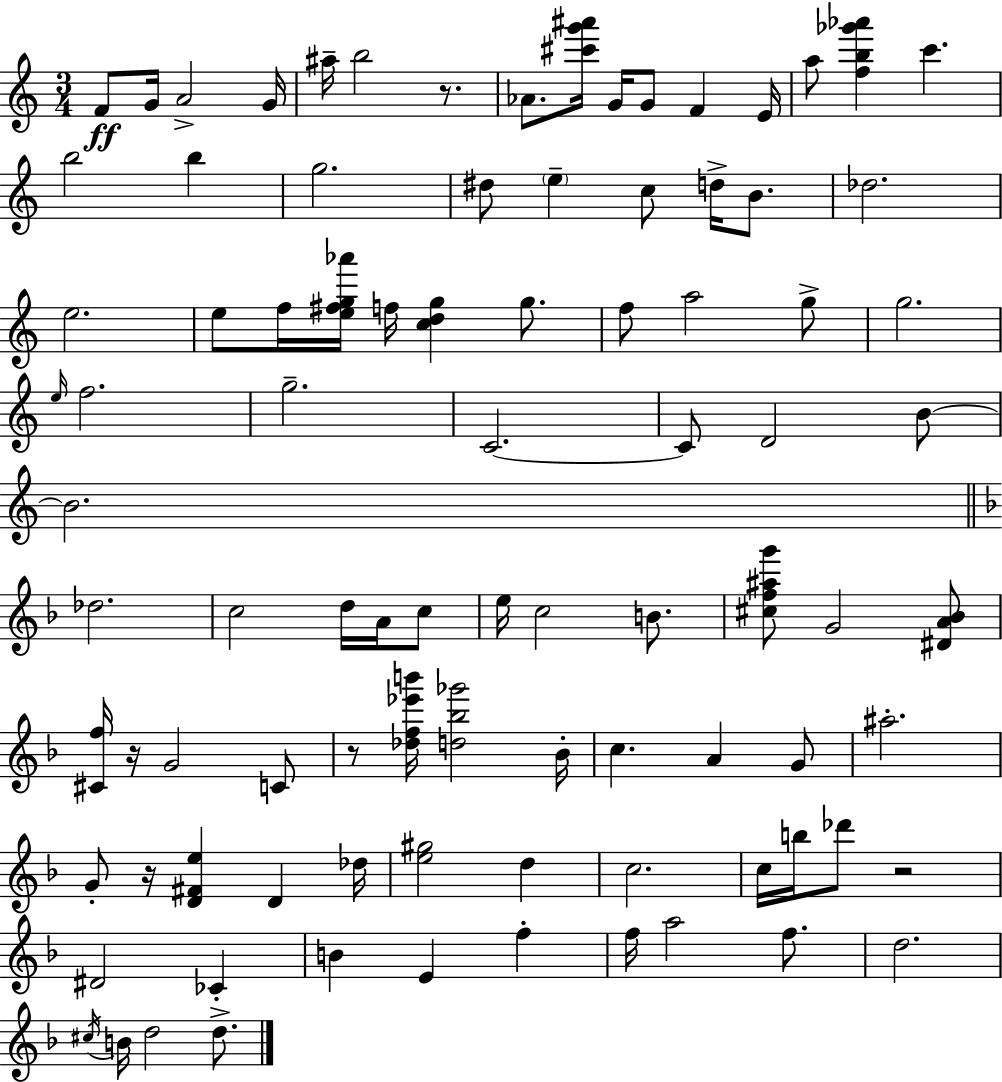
{
  \clef treble
  \numericTimeSignature
  \time 3/4
  \key a \minor
  f'8\ff g'16 a'2-> g'16 | ais''16-- b''2 r8. | aes'8. <cis''' g''' ais'''>16 g'16 g'8 f'4 e'16 | a''8 <f'' b'' ges''' aes'''>4 c'''4. | \break b''2 b''4 | g''2. | dis''8 \parenthesize e''4-- c''8 d''16-> b'8. | des''2. | \break e''2. | e''8 f''16 <e'' fis'' g'' aes'''>16 f''16 <c'' d'' g''>4 g''8. | f''8 a''2 g''8-> | g''2. | \break \grace { e''16 } f''2. | g''2.-- | c'2.~ | c'8 d'2 b'8~ | \break b'2. | \bar "||" \break \key f \major des''2. | c''2 d''16 a'16 c''8 | e''16 c''2 b'8. | <cis'' f'' ais'' g'''>8 g'2 <dis' a' bes'>8 | \break <cis' f''>16 r16 g'2 c'8 | r8 <des'' f'' ees''' b'''>16 <d'' bes'' ges'''>2 bes'16-. | c''4. a'4 g'8 | ais''2.-. | \break g'8-. r16 <d' fis' e''>4 d'4 des''16 | <e'' gis''>2 d''4 | c''2. | c''16 b''16 des'''8 r2 | \break dis'2 ces'4-. | b'4 e'4 f''4-. | f''16 a''2 f''8. | d''2. | \break \acciaccatura { cis''16 } b'16 d''2 d''8.-> | \bar "|."
}